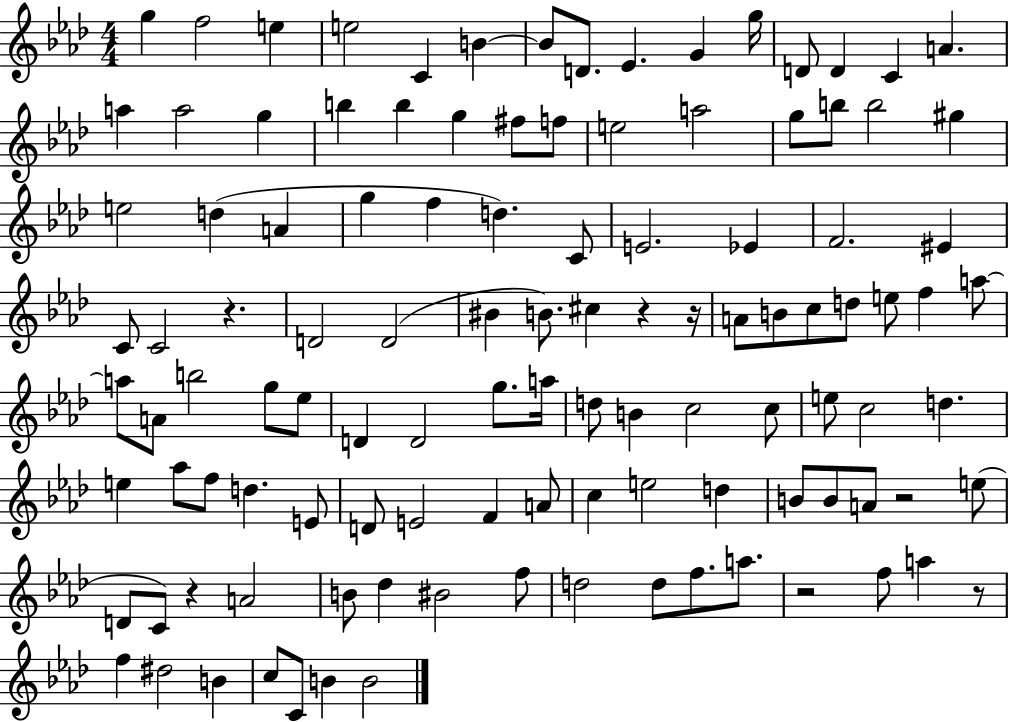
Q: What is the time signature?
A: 4/4